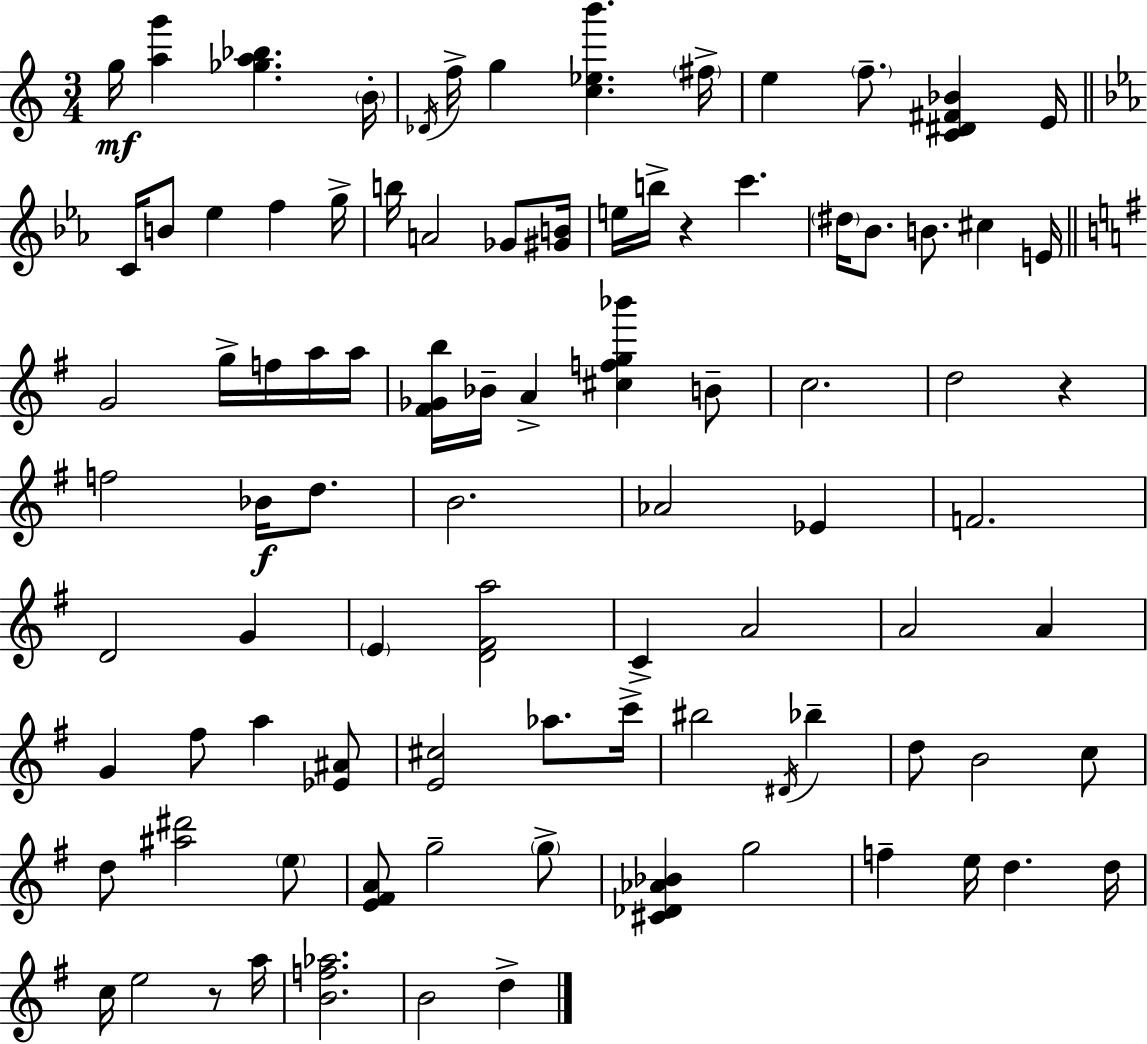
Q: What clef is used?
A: treble